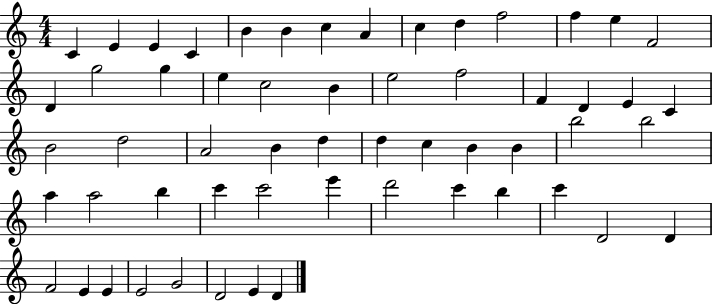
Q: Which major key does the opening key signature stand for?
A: C major